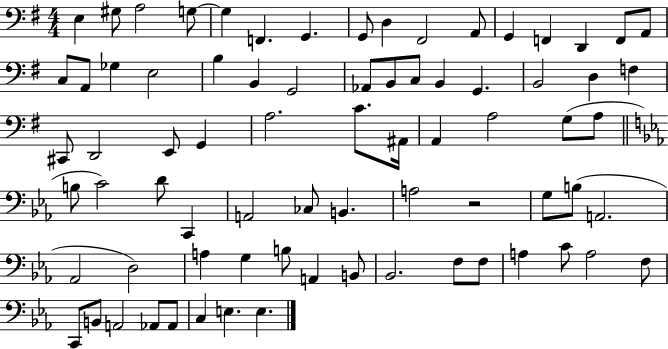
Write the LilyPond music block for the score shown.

{
  \clef bass
  \numericTimeSignature
  \time 4/4
  \key g \major
  e4 gis8 a2 g8~ | g4 f,4. g,4. | g,8 d4 fis,2 a,8 | g,4 f,4 d,4 f,8 a,8 | \break c8 a,8 ges4 e2 | b4 b,4 g,2 | aes,8 b,8 c8 b,4 g,4. | b,2 d4 f4 | \break cis,8 d,2 e,8 g,4 | a2. c'8. ais,16 | a,4 a2 g8( a8 | \bar "||" \break \key c \minor b8 c'2) d'8 c,4 | a,2 ces8 b,4. | a2 r2 | g8 b8( a,2. | \break aes,2 d2) | a4 g4 b8 a,4 b,8 | bes,2. f8 f8 | a4 c'8 a2 f8 | \break c,8 b,8 a,2 aes,8 aes,8 | c4 e4. e4. | \bar "|."
}